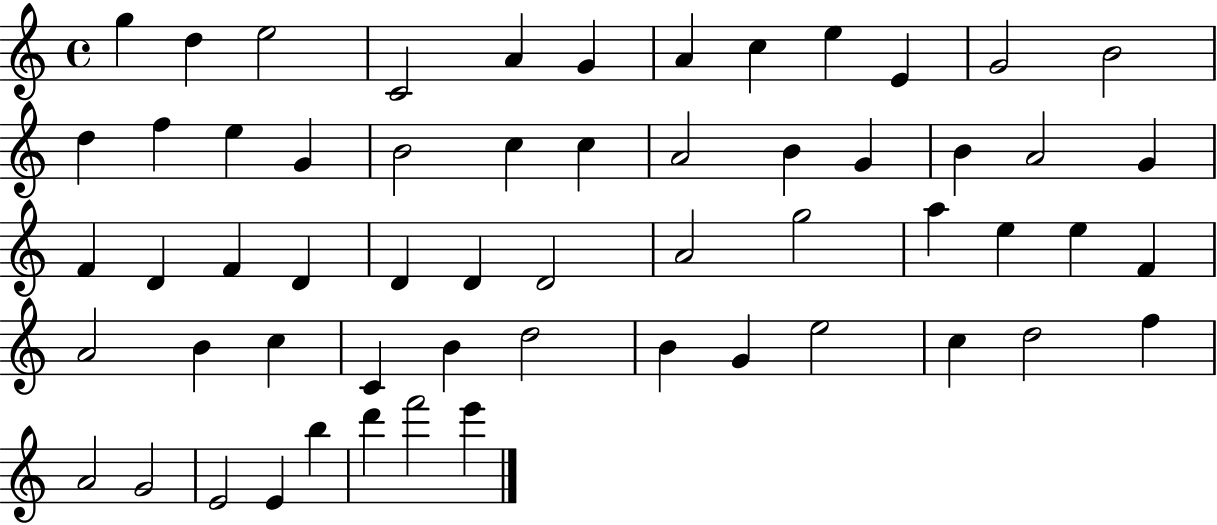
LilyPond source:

{
  \clef treble
  \time 4/4
  \defaultTimeSignature
  \key c \major
  g''4 d''4 e''2 | c'2 a'4 g'4 | a'4 c''4 e''4 e'4 | g'2 b'2 | \break d''4 f''4 e''4 g'4 | b'2 c''4 c''4 | a'2 b'4 g'4 | b'4 a'2 g'4 | \break f'4 d'4 f'4 d'4 | d'4 d'4 d'2 | a'2 g''2 | a''4 e''4 e''4 f'4 | \break a'2 b'4 c''4 | c'4 b'4 d''2 | b'4 g'4 e''2 | c''4 d''2 f''4 | \break a'2 g'2 | e'2 e'4 b''4 | d'''4 f'''2 e'''4 | \bar "|."
}